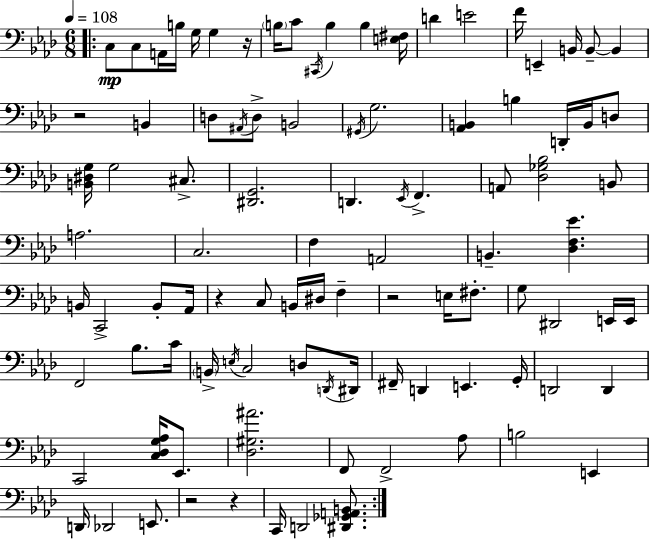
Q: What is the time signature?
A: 6/8